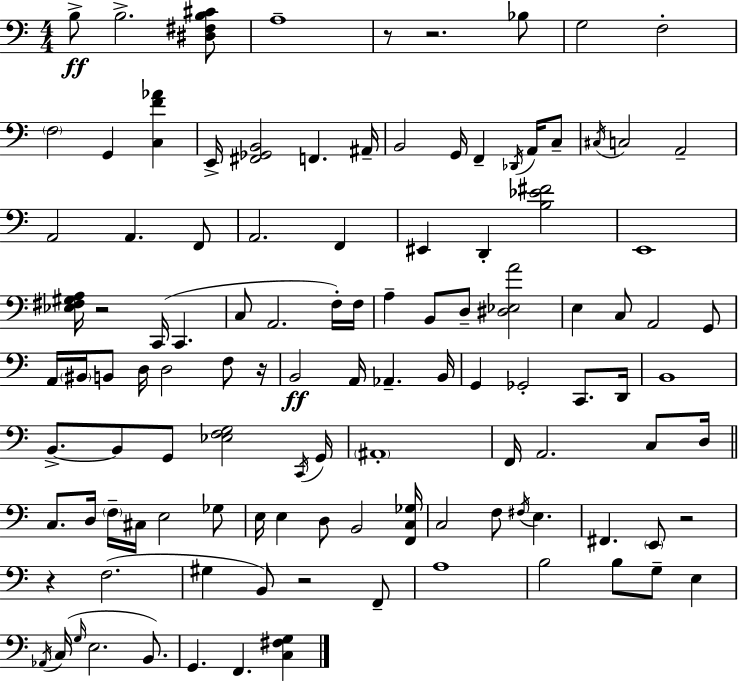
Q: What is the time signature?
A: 4/4